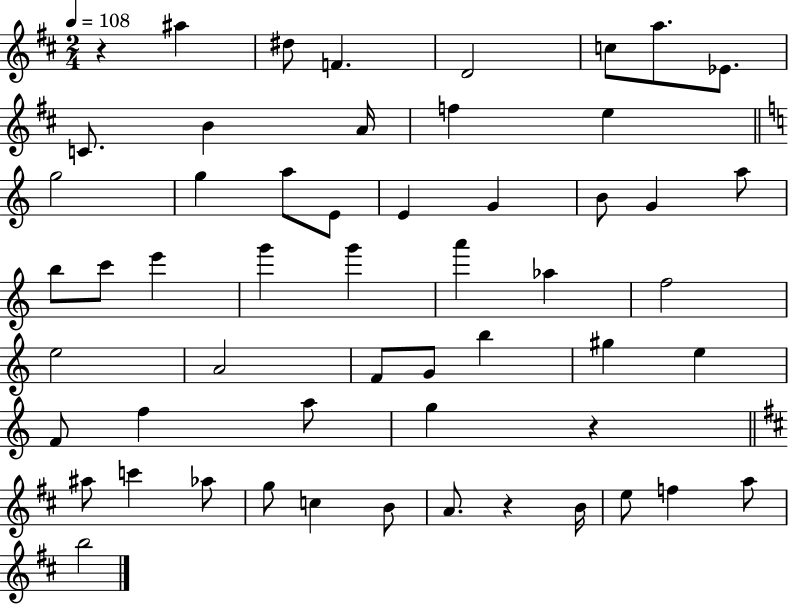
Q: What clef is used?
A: treble